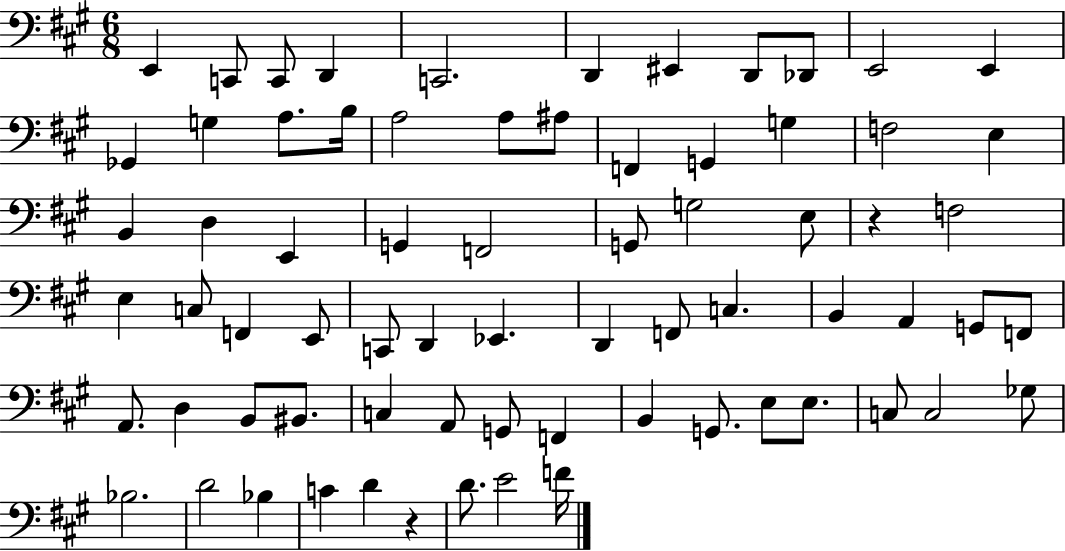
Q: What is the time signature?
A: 6/8